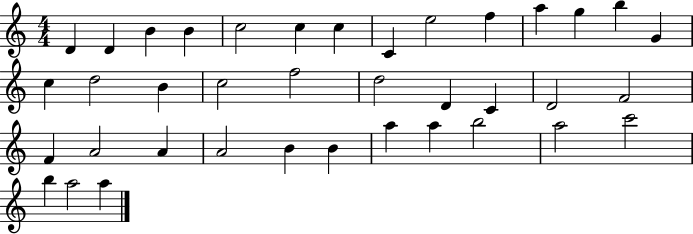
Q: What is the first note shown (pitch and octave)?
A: D4